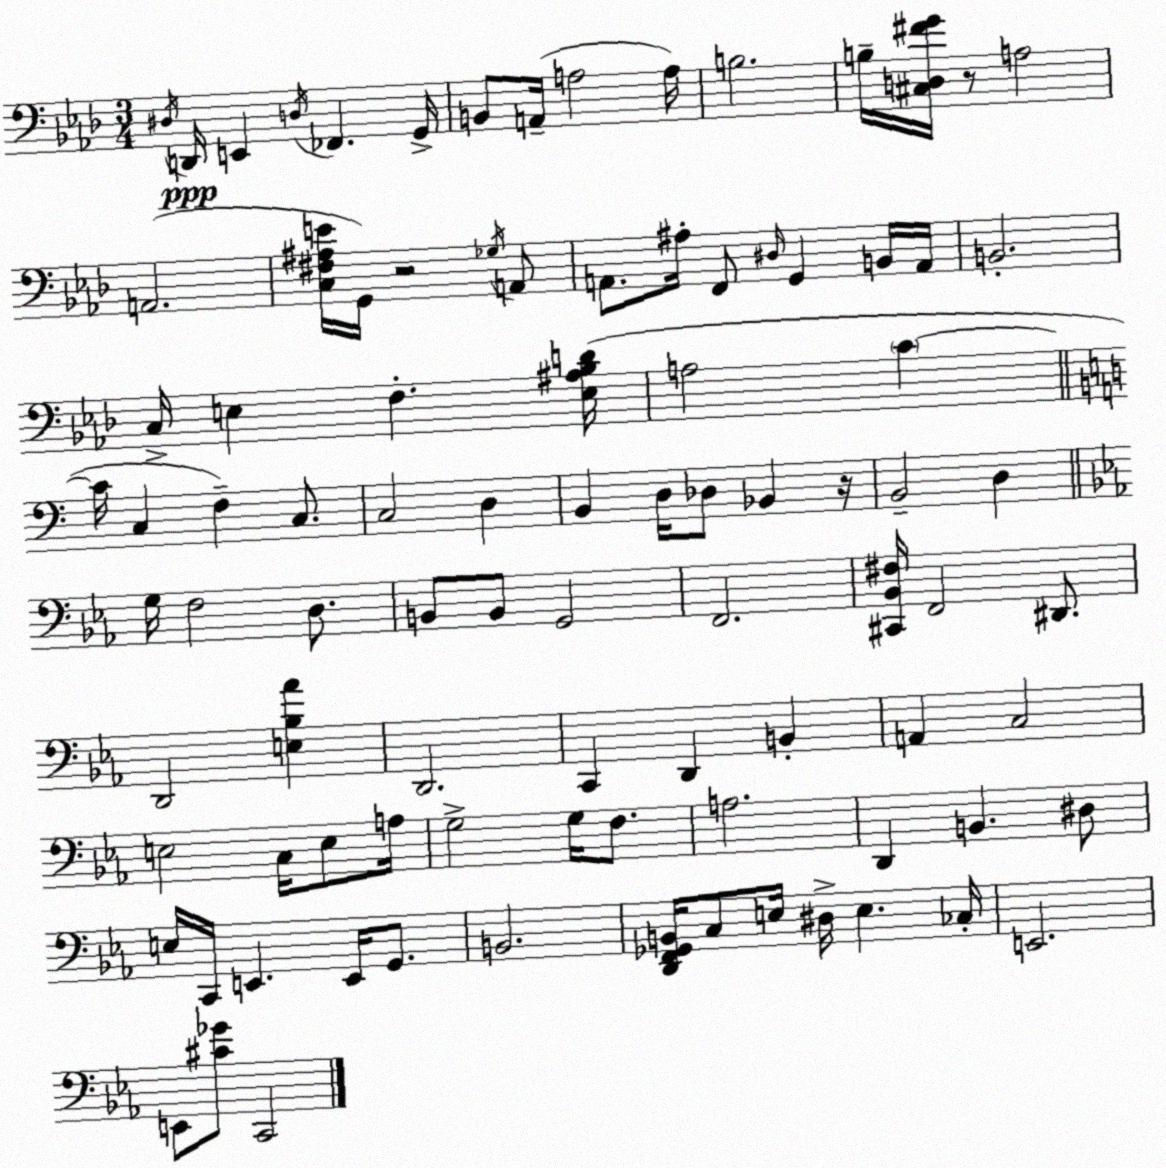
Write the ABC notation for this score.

X:1
T:
M:3/4
L:1/8
K:Fm clef=bass
{/^D,/2} !ppp!=D,,/2 =E,,2 {/=D,/2} _F,,3 !accent!G,,/2 | =B,, (!tenuto!=A,,/2 =A,4 =A,/2) | =B,6 | !tenuto!=B,/2 [^C,=D,^FG]/2 z =A,4 |
(=A,,6 | [C,^F,^A,=E]/2 G,,/2) z4 {/_G,/2} =A,, | =A,,3/2 .^A,/2 F,, {^D,/2} G,,2 =B,,/2 =A,,/2 | .=B,,6 |
!accent!C,/2 =E,2 .F,3 ([=E,^A,B,=D]/2 | =A,4 C2- ||
K:C clef=bass
C/2 C,2 !tenuto!F,2) C,3/2 | C,4 D,2 | B,,2 D,/2 _D, _B,,2 z/2 | !tenuto!B,,4 D,2 ||
K:Eb clef=bass
G,/2 F,4 D,3/2 | =B,, =B,, G,,4 | F,,6 | [^C,,B,,^F,]/2 =F,,4 ^D,,3/2 |
D,,4 [=E,B,A]2 | D,,6 | C,,2 D,,2 .=B,,2 | =A,,2 C,4 |
=E,4 C,/2 =E, =A,/2 | !accent!G,4 G,/2 F,3/2 | =A,6 | D,,2 =B,,3 ^D, |
=E,/2 C,,/2 =E,,3 =E,,/2 G,,3/2 | =B,,6 | [D,,F,,_G,,=B,,]/2 C, =E,/2 !accent!^D,/2 =E,3 ._C,/2 | =E,,6 |
=E,, [^C_G] =C,,4 |]